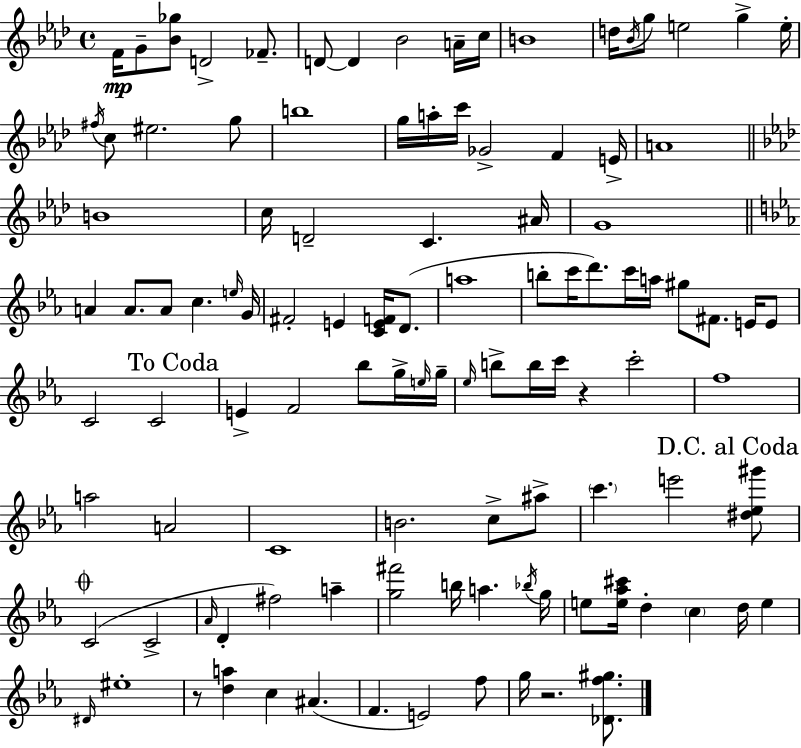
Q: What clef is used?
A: treble